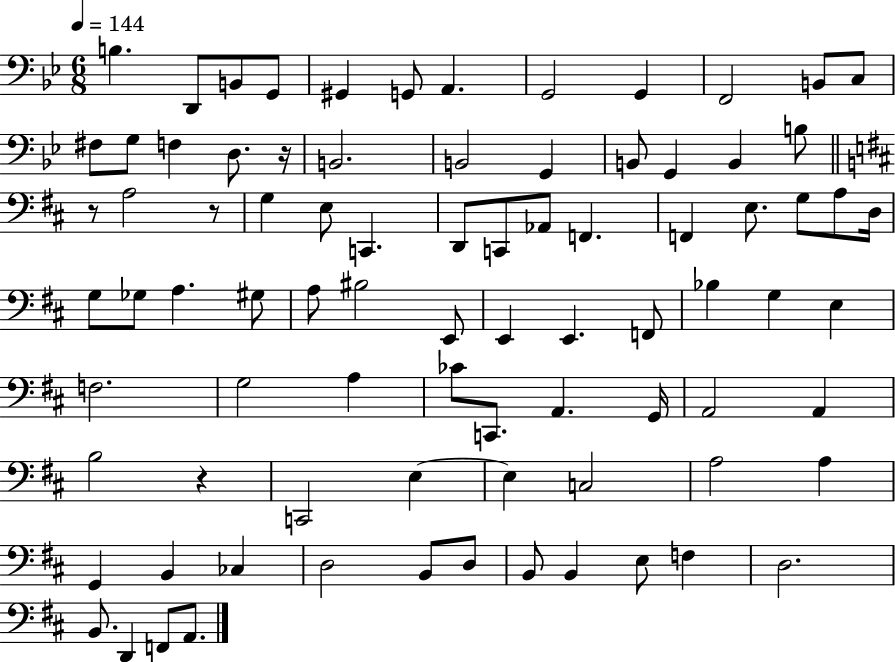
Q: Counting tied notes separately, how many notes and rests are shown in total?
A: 84